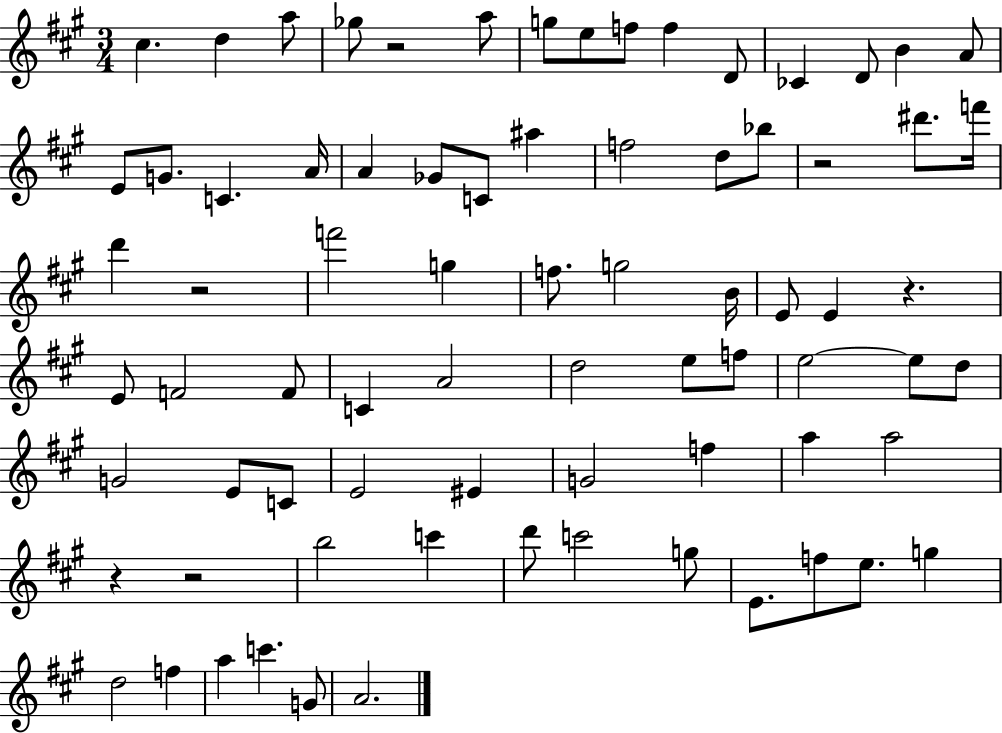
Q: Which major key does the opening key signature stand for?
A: A major